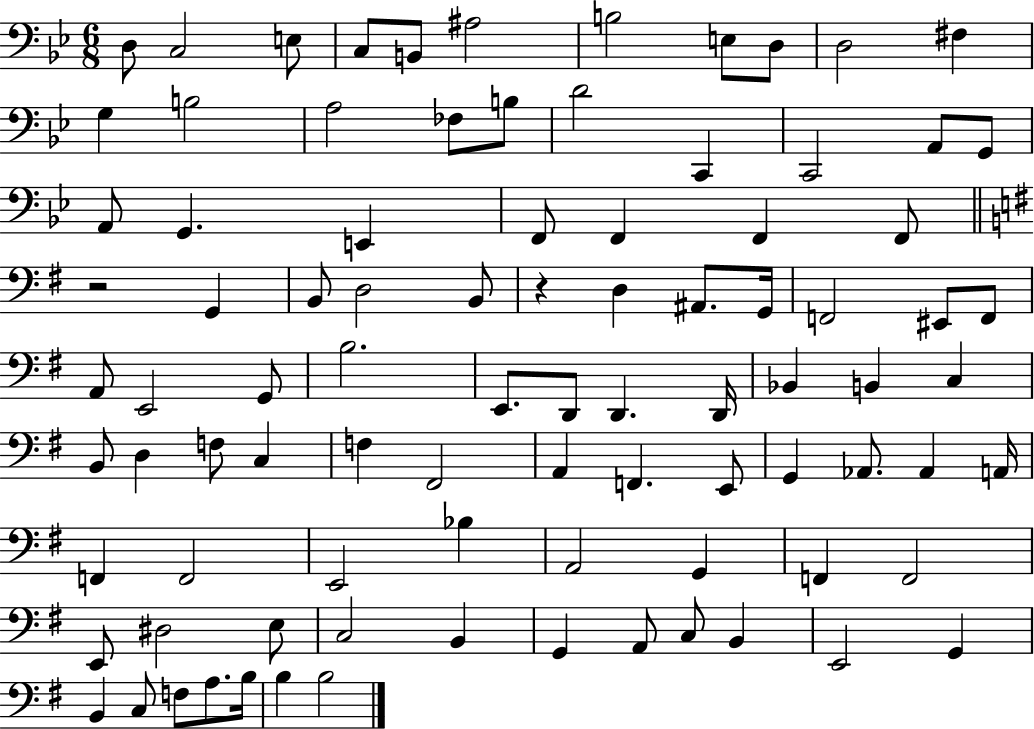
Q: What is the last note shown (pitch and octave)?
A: B3